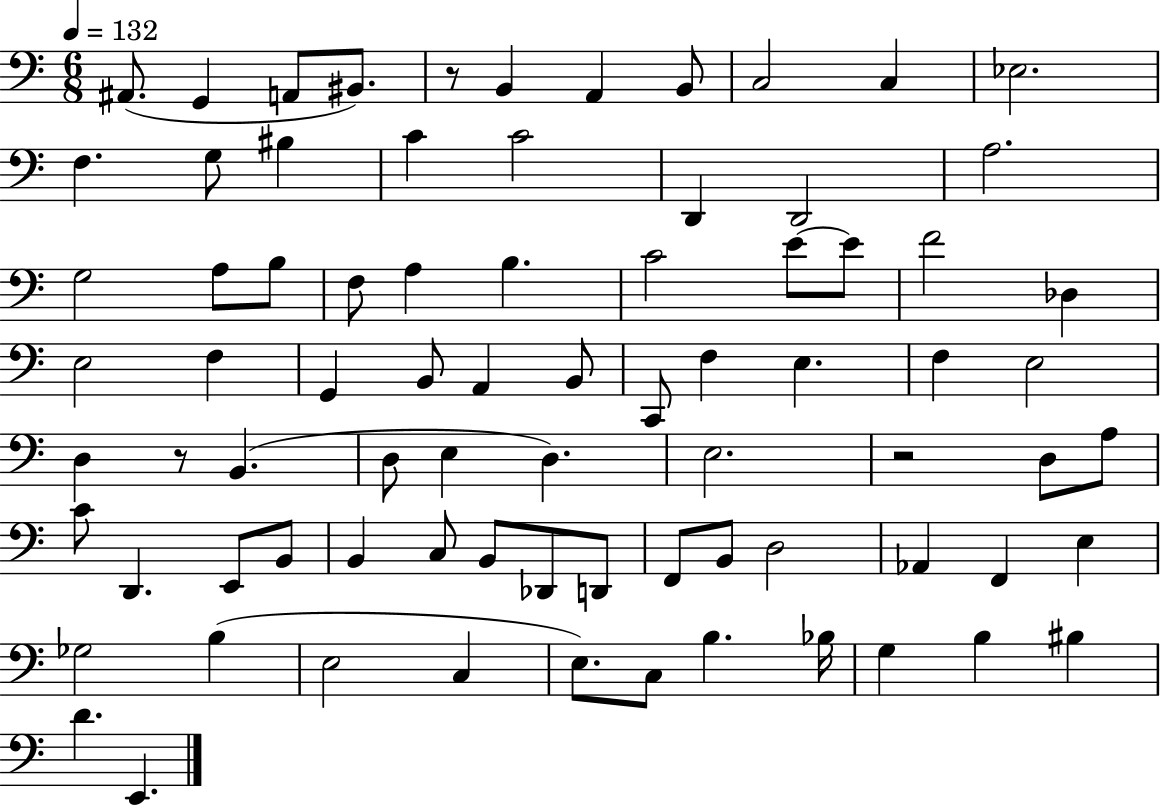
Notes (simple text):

A#2/e. G2/q A2/e B#2/e. R/e B2/q A2/q B2/e C3/h C3/q Eb3/h. F3/q. G3/e B#3/q C4/q C4/h D2/q D2/h A3/h. G3/h A3/e B3/e F3/e A3/q B3/q. C4/h E4/e E4/e F4/h Db3/q E3/h F3/q G2/q B2/e A2/q B2/e C2/e F3/q E3/q. F3/q E3/h D3/q R/e B2/q. D3/e E3/q D3/q. E3/h. R/h D3/e A3/e C4/e D2/q. E2/e B2/e B2/q C3/e B2/e Db2/e D2/e F2/e B2/e D3/h Ab2/q F2/q E3/q Gb3/h B3/q E3/h C3/q E3/e. C3/e B3/q. Bb3/s G3/q B3/q B#3/q D4/q. E2/q.